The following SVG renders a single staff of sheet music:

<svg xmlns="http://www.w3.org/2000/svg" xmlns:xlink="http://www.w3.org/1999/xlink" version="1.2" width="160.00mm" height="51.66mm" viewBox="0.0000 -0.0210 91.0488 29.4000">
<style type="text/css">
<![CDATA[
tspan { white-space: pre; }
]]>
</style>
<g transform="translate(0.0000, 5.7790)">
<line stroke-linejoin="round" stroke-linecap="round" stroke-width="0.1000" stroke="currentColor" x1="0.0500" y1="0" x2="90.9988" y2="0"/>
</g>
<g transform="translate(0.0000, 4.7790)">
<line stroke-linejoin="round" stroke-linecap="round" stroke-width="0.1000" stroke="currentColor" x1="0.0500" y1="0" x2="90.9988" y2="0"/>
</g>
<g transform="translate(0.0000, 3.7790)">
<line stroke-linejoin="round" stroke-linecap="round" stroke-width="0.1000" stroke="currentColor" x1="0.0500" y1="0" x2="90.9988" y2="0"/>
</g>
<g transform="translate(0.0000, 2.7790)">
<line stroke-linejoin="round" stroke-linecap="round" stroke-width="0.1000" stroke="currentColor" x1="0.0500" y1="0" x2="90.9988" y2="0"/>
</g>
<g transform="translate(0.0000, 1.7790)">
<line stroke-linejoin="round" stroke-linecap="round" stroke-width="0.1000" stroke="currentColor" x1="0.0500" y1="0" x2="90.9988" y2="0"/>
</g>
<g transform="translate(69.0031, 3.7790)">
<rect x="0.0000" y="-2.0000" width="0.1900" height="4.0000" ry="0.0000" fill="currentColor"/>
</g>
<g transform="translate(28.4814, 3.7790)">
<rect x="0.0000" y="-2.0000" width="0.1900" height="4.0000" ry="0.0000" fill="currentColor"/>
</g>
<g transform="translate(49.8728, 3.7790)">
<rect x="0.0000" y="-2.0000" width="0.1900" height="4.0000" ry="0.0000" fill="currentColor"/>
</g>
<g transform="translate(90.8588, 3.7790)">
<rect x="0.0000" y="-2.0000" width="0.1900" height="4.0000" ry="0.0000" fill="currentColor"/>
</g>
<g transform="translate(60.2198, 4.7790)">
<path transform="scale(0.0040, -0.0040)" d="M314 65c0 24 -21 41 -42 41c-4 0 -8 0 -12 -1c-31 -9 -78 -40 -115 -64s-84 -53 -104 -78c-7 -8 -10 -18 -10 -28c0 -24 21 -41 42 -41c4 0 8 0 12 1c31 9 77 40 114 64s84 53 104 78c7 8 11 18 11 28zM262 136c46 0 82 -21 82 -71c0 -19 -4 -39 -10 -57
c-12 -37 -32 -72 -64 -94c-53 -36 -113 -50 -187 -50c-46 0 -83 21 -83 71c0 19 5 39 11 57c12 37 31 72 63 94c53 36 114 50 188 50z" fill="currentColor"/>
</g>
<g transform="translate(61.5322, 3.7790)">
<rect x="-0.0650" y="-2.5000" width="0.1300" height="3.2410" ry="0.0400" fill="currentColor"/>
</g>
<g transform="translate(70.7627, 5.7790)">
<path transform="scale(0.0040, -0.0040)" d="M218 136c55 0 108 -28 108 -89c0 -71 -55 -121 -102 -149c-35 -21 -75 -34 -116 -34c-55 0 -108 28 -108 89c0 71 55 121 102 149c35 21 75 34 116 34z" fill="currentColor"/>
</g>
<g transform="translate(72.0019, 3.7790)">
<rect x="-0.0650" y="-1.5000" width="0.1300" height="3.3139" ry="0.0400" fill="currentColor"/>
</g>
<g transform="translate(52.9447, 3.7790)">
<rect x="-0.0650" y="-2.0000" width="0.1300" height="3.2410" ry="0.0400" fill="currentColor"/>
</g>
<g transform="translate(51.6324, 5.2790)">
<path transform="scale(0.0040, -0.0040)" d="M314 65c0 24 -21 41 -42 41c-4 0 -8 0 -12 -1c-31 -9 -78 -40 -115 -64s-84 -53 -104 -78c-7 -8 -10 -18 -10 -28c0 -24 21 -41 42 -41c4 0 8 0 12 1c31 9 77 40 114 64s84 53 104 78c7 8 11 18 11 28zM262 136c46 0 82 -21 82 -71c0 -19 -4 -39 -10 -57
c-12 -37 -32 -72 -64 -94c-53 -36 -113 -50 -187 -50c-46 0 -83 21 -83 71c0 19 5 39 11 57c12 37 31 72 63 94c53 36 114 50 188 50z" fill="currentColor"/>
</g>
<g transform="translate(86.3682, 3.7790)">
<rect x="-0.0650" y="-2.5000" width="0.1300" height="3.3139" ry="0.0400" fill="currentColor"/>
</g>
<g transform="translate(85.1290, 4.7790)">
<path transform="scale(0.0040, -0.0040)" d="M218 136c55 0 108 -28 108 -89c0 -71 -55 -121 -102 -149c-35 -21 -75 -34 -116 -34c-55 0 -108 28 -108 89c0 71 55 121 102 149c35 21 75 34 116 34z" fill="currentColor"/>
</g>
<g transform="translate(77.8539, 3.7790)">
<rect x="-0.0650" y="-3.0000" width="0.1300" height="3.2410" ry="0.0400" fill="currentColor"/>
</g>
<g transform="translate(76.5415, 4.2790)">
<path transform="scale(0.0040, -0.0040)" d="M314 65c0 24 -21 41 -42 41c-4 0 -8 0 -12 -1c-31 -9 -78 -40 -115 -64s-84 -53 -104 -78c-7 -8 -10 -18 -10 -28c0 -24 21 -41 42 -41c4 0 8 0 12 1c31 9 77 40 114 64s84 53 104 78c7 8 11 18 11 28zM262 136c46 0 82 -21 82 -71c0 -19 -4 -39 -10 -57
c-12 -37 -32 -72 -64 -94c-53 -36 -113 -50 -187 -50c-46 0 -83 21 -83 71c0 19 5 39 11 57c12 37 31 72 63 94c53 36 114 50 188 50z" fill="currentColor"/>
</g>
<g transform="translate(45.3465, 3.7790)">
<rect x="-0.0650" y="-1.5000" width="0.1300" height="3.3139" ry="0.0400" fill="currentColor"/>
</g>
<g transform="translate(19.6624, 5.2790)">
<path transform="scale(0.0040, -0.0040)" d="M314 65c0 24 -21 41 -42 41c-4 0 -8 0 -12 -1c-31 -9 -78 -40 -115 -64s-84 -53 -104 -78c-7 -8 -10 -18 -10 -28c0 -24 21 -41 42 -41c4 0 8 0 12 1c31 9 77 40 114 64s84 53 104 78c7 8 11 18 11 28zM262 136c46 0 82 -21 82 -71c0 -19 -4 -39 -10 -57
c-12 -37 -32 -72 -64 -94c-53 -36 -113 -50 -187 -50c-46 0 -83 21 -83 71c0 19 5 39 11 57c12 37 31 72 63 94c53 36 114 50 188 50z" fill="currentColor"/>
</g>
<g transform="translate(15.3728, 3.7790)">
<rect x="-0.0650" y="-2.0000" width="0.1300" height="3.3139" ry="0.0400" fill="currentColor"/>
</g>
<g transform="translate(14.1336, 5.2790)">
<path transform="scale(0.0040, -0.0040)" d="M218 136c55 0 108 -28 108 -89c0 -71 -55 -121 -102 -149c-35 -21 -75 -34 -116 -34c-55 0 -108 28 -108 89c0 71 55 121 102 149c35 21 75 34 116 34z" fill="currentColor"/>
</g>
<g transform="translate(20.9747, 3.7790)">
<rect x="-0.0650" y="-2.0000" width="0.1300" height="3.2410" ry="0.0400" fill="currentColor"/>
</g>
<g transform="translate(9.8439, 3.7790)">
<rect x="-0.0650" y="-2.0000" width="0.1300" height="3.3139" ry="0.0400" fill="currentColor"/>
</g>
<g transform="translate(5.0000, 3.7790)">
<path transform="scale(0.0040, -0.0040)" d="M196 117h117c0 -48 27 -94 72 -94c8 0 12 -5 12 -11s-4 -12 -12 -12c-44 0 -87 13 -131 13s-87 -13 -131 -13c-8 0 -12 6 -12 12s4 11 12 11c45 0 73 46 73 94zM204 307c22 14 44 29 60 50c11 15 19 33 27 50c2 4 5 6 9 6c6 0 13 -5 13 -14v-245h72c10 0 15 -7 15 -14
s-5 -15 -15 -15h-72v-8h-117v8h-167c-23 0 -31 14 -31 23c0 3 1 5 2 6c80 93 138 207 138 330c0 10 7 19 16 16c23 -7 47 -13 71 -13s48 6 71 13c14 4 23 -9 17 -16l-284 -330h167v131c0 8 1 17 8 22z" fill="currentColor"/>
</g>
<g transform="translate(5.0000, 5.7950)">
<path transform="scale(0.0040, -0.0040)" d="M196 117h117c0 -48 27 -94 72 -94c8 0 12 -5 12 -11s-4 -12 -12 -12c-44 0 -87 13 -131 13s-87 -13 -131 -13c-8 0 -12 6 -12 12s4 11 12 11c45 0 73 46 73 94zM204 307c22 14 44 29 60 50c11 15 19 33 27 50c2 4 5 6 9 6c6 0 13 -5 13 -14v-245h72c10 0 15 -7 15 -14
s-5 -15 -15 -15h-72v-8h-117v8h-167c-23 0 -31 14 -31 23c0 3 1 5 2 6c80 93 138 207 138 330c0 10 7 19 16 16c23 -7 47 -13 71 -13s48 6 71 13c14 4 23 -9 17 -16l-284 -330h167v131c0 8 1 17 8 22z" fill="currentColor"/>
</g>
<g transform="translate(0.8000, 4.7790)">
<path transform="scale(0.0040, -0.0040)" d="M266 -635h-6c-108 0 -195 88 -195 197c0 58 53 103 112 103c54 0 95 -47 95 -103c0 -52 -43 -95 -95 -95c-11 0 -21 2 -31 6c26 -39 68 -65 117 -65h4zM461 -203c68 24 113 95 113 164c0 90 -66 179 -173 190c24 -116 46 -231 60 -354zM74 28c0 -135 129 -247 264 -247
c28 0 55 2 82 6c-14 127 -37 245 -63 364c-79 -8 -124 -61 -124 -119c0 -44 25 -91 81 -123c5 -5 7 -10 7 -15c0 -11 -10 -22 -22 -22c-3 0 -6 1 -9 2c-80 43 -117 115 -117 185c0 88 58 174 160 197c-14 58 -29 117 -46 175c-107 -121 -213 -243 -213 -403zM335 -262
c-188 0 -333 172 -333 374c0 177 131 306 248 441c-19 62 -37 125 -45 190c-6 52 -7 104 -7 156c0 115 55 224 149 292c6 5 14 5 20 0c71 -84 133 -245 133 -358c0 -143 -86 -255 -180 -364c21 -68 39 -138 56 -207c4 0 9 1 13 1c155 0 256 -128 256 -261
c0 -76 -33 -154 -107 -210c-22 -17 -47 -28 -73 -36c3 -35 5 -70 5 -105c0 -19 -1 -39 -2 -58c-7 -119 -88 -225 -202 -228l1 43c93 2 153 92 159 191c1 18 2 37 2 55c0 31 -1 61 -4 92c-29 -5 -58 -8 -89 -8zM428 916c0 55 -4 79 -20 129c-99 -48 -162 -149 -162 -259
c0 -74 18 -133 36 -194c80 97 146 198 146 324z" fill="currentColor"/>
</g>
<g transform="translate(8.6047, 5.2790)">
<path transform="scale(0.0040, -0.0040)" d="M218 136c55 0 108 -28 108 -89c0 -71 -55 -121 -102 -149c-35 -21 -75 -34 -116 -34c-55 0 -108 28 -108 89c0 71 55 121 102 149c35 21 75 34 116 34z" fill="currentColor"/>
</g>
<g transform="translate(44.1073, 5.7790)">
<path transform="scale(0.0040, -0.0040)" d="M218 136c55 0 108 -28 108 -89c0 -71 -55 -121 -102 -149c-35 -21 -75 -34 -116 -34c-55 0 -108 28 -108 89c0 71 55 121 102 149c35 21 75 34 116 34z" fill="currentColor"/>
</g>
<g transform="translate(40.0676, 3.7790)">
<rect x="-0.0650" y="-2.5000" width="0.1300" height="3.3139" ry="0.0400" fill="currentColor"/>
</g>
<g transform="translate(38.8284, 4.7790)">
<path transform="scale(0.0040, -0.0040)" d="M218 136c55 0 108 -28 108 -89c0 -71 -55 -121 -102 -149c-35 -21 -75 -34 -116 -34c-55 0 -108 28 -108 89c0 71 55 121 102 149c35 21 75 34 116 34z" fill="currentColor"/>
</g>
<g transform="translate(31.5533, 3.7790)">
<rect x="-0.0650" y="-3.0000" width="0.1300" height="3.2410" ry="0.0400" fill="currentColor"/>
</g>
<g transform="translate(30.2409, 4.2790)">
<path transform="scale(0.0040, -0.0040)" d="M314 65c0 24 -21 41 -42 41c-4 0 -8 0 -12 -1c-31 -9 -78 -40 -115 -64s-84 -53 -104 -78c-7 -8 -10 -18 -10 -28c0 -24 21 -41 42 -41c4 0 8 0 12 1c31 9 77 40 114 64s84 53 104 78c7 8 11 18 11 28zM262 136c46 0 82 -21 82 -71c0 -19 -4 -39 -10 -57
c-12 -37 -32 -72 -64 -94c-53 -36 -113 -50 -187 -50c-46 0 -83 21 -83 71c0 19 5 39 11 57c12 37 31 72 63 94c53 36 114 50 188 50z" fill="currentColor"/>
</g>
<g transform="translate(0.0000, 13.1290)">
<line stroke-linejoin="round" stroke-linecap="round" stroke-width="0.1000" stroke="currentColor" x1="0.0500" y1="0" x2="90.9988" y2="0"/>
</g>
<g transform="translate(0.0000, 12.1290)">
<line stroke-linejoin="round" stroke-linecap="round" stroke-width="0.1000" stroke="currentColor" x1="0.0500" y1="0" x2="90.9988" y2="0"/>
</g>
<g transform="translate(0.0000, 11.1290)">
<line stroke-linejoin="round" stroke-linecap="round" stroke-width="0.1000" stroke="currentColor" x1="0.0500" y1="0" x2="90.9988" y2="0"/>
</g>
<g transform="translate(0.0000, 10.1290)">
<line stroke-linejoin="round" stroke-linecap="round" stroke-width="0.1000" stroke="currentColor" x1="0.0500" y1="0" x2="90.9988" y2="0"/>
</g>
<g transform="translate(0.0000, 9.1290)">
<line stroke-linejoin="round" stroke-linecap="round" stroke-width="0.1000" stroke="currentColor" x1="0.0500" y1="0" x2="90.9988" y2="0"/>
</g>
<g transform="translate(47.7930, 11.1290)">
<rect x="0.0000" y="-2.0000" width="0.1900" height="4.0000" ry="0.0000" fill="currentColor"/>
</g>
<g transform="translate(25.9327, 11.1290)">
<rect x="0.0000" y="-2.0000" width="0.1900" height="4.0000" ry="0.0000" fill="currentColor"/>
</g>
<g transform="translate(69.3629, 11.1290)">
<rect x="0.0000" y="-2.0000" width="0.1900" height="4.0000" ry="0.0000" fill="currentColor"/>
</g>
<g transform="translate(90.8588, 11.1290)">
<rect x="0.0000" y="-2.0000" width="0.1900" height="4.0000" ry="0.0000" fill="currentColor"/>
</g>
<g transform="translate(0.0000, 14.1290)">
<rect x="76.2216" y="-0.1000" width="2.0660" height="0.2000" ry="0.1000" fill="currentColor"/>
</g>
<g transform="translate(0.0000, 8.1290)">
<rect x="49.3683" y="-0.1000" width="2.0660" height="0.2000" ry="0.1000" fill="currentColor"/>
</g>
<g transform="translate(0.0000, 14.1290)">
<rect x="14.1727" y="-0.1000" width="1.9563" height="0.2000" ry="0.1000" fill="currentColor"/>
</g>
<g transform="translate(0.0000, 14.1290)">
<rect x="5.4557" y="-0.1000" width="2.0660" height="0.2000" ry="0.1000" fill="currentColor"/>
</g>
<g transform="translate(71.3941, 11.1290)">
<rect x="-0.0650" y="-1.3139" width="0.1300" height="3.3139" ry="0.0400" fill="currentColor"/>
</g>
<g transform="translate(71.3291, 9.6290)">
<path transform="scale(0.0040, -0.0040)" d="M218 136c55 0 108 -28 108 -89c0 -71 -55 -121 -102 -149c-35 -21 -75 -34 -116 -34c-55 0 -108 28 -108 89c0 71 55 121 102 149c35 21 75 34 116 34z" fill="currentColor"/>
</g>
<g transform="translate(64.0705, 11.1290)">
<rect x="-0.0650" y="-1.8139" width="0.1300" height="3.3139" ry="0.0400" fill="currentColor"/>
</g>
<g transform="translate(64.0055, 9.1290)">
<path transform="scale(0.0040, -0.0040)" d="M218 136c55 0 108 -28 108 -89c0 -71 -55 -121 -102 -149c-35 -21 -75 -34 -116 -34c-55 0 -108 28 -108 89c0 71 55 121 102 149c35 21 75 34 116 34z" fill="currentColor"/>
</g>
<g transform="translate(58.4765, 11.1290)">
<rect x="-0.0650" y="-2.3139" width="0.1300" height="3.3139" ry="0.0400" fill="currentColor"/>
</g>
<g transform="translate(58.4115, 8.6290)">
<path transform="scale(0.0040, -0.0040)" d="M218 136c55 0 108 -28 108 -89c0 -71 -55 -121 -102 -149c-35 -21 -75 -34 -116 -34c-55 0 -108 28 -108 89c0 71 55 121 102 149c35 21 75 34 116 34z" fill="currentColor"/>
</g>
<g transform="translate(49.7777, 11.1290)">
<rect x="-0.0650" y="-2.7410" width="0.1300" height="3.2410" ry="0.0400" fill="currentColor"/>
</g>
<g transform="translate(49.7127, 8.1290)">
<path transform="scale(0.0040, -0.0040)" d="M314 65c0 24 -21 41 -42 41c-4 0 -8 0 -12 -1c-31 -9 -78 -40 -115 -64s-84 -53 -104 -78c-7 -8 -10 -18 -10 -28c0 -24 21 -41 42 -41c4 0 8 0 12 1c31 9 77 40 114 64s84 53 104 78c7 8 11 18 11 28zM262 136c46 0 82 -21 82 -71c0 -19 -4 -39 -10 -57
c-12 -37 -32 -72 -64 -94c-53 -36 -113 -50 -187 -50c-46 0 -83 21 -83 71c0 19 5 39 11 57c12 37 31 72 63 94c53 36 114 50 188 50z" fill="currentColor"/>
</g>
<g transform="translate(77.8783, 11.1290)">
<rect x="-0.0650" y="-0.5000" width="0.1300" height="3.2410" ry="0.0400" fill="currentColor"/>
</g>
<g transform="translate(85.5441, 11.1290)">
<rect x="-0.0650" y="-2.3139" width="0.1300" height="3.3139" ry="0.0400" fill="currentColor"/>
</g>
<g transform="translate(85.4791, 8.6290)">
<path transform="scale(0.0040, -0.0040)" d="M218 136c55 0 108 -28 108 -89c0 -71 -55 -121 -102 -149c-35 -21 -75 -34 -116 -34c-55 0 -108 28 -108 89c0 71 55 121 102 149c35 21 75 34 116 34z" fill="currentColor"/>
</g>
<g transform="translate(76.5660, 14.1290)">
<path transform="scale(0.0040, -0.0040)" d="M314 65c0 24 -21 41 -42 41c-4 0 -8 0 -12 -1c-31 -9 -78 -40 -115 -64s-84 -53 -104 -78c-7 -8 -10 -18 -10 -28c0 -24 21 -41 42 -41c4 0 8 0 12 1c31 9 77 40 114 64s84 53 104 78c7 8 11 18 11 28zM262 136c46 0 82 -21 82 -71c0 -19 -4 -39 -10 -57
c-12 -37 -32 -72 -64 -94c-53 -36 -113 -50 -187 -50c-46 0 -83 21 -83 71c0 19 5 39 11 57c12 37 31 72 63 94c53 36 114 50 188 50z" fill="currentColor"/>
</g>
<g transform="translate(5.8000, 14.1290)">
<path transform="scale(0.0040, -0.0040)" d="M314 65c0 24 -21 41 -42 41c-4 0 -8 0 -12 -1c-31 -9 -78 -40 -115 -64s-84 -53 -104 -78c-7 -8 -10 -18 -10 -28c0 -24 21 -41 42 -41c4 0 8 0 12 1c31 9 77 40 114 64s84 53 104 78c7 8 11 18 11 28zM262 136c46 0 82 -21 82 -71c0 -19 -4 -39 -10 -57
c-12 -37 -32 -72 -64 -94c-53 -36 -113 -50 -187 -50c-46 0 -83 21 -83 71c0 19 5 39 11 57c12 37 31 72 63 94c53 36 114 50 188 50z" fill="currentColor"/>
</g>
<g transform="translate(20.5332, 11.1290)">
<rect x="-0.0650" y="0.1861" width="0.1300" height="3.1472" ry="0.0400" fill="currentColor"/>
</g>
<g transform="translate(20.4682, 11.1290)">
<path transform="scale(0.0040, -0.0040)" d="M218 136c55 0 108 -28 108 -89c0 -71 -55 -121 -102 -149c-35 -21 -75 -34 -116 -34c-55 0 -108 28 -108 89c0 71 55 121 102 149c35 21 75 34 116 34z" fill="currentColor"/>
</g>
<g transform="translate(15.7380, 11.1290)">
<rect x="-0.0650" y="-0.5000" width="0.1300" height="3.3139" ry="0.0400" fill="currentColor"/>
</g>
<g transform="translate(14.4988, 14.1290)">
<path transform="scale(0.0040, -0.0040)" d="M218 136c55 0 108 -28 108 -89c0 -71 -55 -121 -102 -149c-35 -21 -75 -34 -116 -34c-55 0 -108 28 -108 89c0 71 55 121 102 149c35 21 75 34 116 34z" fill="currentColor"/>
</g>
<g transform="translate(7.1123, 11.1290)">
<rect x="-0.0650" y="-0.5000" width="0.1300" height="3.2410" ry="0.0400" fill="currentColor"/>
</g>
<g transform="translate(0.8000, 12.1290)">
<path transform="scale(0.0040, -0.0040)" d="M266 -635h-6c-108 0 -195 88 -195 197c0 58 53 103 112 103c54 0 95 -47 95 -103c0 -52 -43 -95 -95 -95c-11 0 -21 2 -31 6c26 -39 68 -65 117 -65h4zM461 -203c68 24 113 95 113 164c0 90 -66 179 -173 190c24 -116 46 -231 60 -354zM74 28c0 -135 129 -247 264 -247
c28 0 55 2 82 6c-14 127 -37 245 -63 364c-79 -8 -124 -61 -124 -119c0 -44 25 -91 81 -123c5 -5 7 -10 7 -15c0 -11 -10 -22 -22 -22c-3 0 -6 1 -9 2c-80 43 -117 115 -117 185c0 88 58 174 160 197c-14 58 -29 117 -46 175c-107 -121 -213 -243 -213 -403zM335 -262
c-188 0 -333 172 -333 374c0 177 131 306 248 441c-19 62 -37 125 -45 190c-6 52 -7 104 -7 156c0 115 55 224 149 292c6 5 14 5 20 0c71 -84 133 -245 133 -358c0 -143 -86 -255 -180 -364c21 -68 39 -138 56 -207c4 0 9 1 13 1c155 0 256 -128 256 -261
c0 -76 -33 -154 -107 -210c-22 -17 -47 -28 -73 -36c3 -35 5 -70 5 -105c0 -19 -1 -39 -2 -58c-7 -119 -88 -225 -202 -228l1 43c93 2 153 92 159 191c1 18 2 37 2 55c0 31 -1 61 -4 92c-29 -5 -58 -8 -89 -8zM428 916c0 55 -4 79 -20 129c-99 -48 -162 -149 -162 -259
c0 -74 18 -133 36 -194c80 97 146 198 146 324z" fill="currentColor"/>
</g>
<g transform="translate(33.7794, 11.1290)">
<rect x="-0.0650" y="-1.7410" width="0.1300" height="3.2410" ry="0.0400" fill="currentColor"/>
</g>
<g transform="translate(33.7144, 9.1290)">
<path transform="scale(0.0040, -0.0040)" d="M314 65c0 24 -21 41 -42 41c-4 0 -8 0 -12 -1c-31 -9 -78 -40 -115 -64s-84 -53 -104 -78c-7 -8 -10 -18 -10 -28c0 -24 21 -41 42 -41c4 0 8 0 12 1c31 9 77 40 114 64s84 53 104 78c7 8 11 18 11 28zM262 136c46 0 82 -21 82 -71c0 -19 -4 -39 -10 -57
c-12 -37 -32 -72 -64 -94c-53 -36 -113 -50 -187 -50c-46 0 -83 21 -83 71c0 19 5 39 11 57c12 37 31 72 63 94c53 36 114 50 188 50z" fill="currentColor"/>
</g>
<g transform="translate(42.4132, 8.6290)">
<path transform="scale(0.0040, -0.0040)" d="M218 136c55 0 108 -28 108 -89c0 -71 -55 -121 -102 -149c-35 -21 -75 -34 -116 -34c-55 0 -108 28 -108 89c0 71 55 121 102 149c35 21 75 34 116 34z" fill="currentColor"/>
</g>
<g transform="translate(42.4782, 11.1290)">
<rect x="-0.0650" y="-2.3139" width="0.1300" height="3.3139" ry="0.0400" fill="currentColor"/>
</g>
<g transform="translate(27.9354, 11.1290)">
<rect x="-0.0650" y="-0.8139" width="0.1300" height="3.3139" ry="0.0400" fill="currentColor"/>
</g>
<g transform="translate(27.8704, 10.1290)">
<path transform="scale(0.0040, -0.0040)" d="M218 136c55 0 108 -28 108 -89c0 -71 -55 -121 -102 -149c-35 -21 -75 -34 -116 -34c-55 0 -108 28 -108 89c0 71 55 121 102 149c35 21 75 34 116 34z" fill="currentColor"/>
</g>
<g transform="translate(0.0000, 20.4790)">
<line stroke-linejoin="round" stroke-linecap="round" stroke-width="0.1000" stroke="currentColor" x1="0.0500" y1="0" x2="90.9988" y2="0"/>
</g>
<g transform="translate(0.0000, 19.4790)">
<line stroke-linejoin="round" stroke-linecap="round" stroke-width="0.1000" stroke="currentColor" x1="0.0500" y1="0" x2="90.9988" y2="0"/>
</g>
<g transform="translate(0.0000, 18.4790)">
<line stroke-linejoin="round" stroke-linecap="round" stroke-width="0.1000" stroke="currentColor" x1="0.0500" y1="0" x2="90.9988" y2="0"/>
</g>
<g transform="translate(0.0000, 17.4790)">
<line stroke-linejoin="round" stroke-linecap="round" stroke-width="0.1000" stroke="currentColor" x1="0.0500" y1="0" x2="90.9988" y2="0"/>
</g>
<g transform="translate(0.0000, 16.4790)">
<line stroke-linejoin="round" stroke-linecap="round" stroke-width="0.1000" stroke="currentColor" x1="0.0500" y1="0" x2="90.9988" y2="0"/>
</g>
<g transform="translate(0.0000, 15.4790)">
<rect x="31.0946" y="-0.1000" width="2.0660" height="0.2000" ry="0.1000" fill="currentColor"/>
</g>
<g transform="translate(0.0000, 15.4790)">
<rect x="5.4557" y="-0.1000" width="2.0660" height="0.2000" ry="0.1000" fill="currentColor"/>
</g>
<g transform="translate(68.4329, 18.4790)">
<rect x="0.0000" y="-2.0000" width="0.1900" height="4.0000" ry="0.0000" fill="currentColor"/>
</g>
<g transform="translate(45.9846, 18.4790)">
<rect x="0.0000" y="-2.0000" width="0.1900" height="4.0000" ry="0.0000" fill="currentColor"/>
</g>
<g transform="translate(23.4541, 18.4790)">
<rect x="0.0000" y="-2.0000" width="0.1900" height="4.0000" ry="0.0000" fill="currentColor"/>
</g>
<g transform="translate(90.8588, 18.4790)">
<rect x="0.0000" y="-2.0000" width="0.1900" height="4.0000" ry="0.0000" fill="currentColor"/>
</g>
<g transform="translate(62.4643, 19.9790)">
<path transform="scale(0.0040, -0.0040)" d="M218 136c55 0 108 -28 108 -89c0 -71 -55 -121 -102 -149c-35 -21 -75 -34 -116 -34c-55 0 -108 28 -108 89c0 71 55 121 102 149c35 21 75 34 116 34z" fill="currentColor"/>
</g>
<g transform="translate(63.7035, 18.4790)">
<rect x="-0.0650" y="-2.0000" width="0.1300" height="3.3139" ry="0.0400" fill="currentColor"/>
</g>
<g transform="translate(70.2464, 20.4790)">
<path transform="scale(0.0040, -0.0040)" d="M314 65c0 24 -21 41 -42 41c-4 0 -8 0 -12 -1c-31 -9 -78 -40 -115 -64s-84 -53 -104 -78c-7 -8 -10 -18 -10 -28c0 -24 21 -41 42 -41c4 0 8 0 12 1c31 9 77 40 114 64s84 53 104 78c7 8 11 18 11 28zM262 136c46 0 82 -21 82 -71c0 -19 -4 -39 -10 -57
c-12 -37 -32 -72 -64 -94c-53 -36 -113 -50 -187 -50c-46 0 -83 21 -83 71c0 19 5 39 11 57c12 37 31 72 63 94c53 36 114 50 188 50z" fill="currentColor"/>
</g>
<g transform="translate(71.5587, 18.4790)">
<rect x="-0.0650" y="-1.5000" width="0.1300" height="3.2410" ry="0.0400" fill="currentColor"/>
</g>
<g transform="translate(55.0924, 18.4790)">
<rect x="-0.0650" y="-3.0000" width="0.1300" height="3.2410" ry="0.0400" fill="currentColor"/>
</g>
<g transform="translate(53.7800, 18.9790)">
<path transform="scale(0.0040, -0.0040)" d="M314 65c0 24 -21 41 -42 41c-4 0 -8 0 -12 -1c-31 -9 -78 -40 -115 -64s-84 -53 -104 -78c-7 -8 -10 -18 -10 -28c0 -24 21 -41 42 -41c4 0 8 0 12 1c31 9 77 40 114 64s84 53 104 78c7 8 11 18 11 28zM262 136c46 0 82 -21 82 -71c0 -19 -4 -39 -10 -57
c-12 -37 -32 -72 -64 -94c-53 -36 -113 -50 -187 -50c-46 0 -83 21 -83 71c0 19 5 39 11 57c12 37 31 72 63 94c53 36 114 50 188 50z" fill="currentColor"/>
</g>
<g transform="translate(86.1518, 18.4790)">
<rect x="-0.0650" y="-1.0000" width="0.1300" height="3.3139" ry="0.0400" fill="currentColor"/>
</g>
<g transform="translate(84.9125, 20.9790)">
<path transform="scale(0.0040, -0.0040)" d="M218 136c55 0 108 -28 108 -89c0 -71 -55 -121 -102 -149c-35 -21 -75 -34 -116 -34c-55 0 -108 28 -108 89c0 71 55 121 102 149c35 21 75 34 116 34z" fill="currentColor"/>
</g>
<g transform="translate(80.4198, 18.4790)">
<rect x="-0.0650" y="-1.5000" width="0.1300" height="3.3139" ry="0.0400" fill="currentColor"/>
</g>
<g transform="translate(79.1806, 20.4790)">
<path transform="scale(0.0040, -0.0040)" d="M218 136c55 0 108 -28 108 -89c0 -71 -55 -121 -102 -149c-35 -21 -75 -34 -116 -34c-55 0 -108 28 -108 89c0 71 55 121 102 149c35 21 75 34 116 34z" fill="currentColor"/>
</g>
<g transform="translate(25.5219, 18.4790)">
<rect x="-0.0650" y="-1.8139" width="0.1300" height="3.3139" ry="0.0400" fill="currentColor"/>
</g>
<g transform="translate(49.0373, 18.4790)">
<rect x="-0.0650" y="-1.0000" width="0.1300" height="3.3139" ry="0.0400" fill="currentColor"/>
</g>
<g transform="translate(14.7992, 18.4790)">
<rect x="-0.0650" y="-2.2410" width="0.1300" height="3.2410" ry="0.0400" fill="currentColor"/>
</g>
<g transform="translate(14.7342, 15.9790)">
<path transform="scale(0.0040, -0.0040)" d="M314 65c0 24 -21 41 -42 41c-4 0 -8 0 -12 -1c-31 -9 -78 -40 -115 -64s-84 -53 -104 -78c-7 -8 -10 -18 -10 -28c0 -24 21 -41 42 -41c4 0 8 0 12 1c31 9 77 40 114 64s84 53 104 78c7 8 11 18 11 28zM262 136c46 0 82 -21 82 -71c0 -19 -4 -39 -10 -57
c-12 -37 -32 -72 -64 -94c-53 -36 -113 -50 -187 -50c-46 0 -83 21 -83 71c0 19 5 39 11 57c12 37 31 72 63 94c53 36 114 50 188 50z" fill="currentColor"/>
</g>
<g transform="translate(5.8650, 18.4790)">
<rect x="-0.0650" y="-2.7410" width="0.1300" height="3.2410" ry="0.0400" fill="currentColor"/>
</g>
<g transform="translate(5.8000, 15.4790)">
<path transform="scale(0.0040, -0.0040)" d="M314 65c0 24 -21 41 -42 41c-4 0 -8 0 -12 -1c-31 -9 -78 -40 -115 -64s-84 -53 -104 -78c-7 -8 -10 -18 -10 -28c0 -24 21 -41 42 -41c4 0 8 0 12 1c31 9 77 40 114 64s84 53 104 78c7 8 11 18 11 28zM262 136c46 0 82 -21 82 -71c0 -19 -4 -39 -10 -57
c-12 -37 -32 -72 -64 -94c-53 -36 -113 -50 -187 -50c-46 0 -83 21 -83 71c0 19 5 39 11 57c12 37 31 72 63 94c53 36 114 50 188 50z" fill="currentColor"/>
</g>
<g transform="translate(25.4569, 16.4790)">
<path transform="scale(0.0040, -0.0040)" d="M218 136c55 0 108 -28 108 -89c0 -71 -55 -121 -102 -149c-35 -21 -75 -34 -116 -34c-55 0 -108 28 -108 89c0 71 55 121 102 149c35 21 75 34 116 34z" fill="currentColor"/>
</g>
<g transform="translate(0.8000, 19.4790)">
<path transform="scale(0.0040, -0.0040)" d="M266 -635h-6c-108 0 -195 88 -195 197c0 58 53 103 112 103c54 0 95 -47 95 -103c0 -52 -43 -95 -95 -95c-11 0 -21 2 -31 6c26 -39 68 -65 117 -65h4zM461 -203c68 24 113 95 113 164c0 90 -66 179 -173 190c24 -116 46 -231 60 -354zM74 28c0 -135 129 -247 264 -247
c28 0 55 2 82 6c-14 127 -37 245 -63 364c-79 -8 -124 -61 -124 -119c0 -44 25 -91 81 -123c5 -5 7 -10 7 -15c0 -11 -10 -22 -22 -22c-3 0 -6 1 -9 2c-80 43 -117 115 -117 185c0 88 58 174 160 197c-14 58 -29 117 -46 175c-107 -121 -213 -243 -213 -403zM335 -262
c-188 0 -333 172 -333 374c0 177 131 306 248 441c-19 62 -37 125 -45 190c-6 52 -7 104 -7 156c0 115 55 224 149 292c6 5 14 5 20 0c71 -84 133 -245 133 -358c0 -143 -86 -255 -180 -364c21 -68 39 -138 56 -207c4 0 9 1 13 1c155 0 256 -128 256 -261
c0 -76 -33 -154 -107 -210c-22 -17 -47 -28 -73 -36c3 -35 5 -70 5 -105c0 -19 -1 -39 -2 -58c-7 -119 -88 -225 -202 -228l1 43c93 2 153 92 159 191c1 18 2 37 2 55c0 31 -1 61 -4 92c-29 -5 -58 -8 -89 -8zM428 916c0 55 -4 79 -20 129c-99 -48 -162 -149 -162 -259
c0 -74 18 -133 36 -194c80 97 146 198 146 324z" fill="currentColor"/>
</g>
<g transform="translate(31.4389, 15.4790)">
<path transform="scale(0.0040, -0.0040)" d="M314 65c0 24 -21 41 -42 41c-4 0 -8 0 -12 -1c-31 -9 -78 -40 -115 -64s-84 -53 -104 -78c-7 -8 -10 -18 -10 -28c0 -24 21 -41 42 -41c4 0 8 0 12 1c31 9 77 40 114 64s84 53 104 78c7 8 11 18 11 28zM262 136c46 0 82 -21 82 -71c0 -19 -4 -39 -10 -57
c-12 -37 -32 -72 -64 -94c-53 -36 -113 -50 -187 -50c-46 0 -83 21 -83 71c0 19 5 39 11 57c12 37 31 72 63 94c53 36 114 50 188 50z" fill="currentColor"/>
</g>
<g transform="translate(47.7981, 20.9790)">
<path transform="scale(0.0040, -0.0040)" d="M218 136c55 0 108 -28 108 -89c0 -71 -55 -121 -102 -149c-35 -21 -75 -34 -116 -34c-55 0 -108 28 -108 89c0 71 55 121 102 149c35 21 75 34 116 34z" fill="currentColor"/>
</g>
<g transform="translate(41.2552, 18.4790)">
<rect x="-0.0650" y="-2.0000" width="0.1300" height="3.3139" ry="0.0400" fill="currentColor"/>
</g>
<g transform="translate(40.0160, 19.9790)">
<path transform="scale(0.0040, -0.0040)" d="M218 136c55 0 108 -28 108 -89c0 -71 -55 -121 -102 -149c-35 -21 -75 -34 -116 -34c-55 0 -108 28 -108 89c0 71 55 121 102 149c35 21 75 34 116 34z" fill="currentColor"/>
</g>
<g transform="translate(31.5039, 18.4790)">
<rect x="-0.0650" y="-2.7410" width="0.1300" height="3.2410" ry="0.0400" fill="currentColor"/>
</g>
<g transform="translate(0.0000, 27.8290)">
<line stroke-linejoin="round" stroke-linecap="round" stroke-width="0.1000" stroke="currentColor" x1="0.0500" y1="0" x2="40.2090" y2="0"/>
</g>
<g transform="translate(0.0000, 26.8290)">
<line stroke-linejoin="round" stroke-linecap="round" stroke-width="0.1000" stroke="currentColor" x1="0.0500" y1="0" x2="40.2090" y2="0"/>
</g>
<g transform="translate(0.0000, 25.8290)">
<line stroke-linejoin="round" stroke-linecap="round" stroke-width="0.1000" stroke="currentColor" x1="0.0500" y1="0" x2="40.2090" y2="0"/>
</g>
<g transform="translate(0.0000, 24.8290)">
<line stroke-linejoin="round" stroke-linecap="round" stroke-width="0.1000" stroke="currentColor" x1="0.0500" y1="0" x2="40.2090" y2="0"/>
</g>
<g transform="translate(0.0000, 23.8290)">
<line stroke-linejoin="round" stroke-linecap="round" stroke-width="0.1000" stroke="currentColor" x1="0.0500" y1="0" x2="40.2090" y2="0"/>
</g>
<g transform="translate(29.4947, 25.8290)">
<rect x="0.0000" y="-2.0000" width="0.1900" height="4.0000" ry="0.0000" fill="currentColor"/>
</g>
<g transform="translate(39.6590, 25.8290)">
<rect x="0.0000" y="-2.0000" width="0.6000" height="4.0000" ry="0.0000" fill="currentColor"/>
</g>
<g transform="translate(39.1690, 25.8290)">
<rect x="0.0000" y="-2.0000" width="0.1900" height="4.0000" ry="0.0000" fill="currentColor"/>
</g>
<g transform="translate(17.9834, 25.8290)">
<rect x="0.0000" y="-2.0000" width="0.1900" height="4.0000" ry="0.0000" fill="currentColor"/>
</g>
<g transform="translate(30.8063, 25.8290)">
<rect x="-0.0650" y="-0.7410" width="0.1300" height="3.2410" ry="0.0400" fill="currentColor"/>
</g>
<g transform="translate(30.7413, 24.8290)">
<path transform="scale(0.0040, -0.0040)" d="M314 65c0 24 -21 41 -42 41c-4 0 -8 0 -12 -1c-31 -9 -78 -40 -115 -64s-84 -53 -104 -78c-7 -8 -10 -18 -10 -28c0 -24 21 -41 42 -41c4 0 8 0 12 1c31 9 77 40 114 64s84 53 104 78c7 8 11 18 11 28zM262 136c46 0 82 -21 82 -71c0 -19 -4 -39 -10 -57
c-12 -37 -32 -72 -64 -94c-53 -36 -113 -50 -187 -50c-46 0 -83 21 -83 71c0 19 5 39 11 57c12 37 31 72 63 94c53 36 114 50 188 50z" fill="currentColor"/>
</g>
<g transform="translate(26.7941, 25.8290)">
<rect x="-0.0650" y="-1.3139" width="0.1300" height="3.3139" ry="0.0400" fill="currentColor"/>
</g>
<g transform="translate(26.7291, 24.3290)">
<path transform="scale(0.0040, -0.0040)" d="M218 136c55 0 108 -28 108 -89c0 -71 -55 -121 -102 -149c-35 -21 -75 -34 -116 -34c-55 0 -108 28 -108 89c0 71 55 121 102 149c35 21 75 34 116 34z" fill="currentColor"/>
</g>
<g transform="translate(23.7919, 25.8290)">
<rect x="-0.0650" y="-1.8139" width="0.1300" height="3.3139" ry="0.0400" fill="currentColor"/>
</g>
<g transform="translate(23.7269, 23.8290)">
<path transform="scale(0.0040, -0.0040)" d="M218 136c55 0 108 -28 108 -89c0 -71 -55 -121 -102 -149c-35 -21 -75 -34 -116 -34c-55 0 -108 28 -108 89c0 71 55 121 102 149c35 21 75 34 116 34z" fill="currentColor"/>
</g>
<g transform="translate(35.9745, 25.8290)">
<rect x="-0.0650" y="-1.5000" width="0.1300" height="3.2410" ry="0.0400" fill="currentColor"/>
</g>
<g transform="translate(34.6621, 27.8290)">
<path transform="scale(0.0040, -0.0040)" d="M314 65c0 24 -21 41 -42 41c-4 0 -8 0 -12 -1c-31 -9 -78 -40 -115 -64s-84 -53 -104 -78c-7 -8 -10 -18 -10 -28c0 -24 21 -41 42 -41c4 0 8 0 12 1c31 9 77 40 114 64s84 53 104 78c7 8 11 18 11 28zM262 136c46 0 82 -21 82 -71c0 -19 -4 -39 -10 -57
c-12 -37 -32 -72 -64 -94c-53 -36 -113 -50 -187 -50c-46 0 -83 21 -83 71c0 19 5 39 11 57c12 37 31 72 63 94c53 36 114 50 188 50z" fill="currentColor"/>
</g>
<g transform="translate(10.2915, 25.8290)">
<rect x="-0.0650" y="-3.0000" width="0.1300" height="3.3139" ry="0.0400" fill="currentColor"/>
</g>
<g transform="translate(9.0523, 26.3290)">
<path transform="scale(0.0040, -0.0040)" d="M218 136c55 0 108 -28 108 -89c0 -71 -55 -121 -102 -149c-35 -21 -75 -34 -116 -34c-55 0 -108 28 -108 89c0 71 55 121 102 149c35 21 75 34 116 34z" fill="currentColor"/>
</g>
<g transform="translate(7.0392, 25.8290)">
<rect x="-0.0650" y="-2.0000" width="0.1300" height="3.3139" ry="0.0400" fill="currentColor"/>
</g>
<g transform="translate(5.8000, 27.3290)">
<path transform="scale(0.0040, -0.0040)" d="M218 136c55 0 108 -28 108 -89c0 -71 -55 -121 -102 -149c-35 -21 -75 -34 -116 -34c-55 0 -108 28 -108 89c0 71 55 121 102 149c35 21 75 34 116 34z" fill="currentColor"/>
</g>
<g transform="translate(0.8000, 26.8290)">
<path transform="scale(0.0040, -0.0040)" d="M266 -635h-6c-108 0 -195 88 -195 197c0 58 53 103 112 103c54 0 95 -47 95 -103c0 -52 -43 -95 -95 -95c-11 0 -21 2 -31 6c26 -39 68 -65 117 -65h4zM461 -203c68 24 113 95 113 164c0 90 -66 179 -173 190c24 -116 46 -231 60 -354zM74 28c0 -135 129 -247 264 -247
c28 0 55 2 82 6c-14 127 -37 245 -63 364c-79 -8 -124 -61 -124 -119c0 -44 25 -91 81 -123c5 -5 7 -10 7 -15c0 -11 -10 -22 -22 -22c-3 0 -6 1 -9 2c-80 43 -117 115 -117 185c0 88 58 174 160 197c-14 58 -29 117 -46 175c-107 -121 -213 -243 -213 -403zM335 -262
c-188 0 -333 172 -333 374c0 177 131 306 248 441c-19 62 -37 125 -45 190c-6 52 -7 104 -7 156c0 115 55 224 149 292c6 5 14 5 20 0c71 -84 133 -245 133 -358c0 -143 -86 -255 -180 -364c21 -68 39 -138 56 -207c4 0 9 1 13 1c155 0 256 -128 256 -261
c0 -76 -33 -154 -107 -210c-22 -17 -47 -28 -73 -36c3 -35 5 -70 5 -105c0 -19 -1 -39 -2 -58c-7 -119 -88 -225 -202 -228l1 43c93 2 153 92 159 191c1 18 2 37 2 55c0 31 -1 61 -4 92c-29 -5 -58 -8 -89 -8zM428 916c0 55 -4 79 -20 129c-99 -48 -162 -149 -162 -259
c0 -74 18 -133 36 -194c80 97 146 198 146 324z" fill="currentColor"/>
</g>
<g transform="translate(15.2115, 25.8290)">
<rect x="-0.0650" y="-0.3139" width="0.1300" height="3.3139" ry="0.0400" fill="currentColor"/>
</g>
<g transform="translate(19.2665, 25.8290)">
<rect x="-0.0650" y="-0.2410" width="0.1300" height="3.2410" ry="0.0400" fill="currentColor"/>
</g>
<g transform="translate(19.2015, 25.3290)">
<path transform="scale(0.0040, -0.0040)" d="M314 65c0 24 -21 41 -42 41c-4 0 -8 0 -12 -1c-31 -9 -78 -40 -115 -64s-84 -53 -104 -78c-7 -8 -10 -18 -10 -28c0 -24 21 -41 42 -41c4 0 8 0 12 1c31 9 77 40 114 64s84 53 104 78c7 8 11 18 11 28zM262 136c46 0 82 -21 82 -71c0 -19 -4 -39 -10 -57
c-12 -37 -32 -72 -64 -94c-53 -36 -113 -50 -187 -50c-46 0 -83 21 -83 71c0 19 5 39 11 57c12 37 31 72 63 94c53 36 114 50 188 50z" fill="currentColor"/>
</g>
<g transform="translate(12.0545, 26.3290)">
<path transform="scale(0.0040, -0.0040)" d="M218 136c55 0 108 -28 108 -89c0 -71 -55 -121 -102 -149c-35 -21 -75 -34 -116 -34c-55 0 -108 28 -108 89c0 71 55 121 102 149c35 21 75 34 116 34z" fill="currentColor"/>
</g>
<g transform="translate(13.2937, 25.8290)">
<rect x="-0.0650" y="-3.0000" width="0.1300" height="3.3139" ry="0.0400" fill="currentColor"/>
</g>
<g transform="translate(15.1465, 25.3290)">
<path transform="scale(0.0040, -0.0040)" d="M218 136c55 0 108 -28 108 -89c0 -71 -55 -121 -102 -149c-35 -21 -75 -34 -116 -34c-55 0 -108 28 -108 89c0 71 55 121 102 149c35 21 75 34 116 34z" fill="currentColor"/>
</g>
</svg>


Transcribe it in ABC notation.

X:1
T:
M:4/4
L:1/8
K:C
F2 F2 F4 | A4 G2 E2 | F4 G4 | E2 A4 G2 |
C4 C2 B2 | d2 f4 g2 | a4 g2 f2 | e2 C4 g2 |
a4 g4 | f2 a4 F2 | D2 A4 F2 | E4 E2 D2 |
F2 A2 A2 c2 | c4 f2 e2 | d4 E4 |]